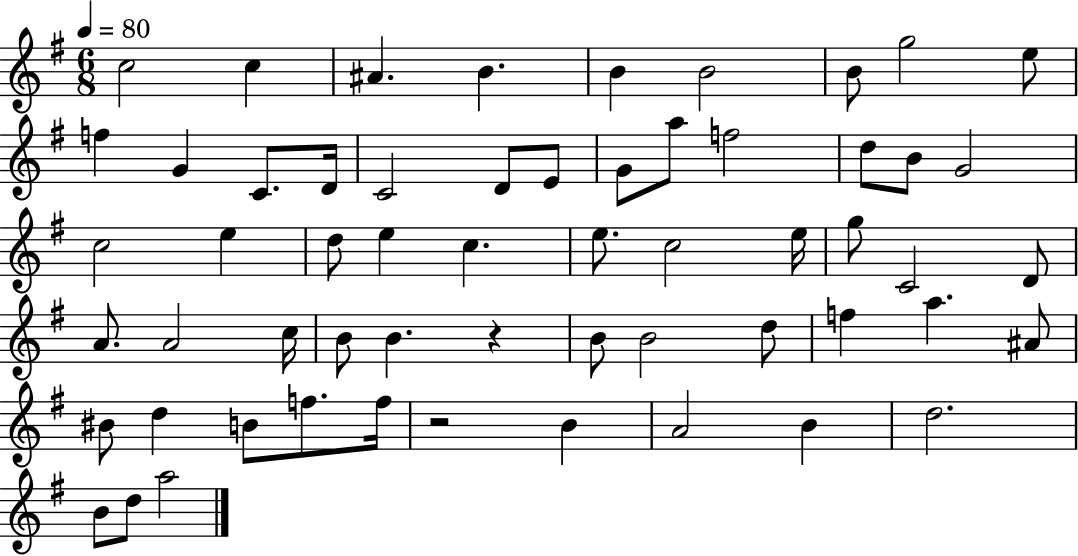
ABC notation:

X:1
T:
M:6/8
L:1/8
Q:1/4=80
K:G
c4 c2 | ^A3 B3 | B2 B4 | B g4 e |
=f2 G2 C3/2 D/2 | C4 D E | G a =f4 | d B G4 |
c4 e2 | d e2 c3 | e3/2 c4 e/2 | g C4 D |
A3/2 A4 c/2 | B B3 z2 | B B4 d | =f2 a3 ^A |
^B d2 =B =f3/2 =f/2 | z4 B2 | A4 B2 | d6 |
B d a4 |]